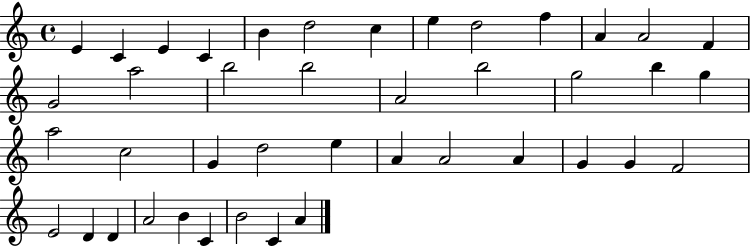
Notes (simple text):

E4/q C4/q E4/q C4/q B4/q D5/h C5/q E5/q D5/h F5/q A4/q A4/h F4/q G4/h A5/h B5/h B5/h A4/h B5/h G5/h B5/q G5/q A5/h C5/h G4/q D5/h E5/q A4/q A4/h A4/q G4/q G4/q F4/h E4/h D4/q D4/q A4/h B4/q C4/q B4/h C4/q A4/q